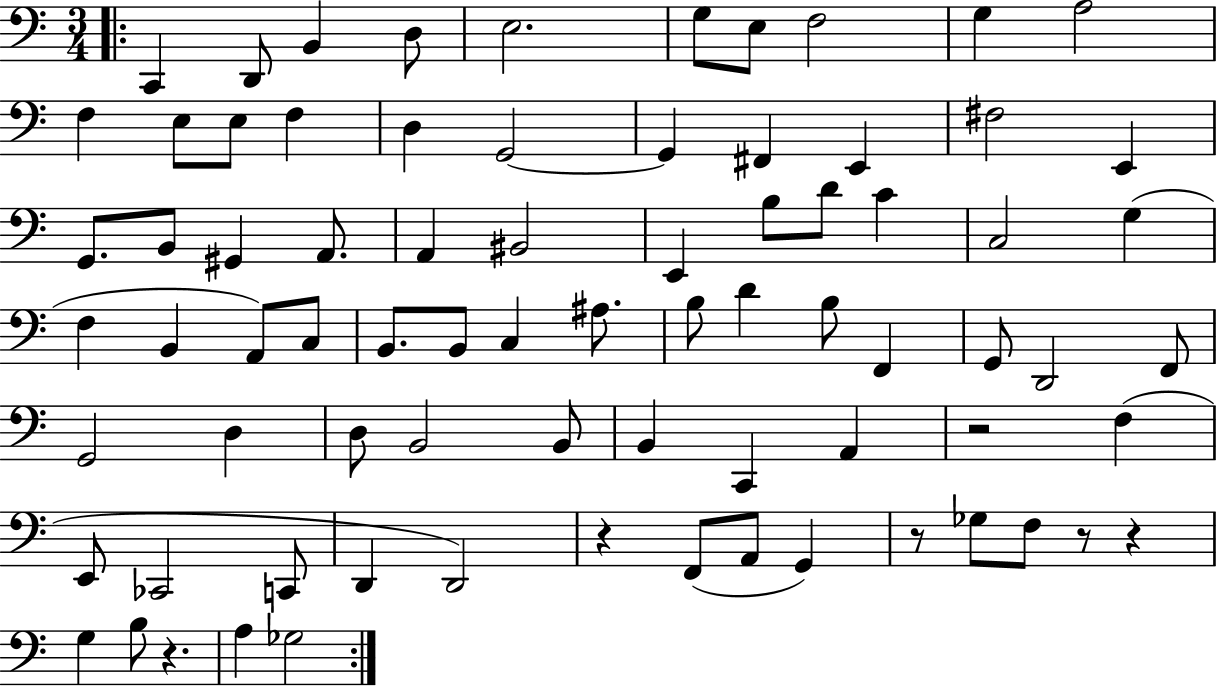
C2/q D2/e B2/q D3/e E3/h. G3/e E3/e F3/h G3/q A3/h F3/q E3/e E3/e F3/q D3/q G2/h G2/q F#2/q E2/q F#3/h E2/q G2/e. B2/e G#2/q A2/e. A2/q B#2/h E2/q B3/e D4/e C4/q C3/h G3/q F3/q B2/q A2/e C3/e B2/e. B2/e C3/q A#3/e. B3/e D4/q B3/e F2/q G2/e D2/h F2/e G2/h D3/q D3/e B2/h B2/e B2/q C2/q A2/q R/h F3/q E2/e Cb2/h C2/e D2/q D2/h R/q F2/e A2/e G2/q R/e Gb3/e F3/e R/e R/q G3/q B3/e R/q. A3/q Gb3/h